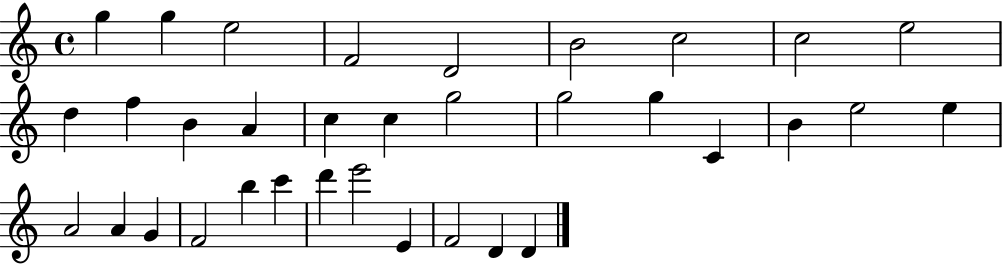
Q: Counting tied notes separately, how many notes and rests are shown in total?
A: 34